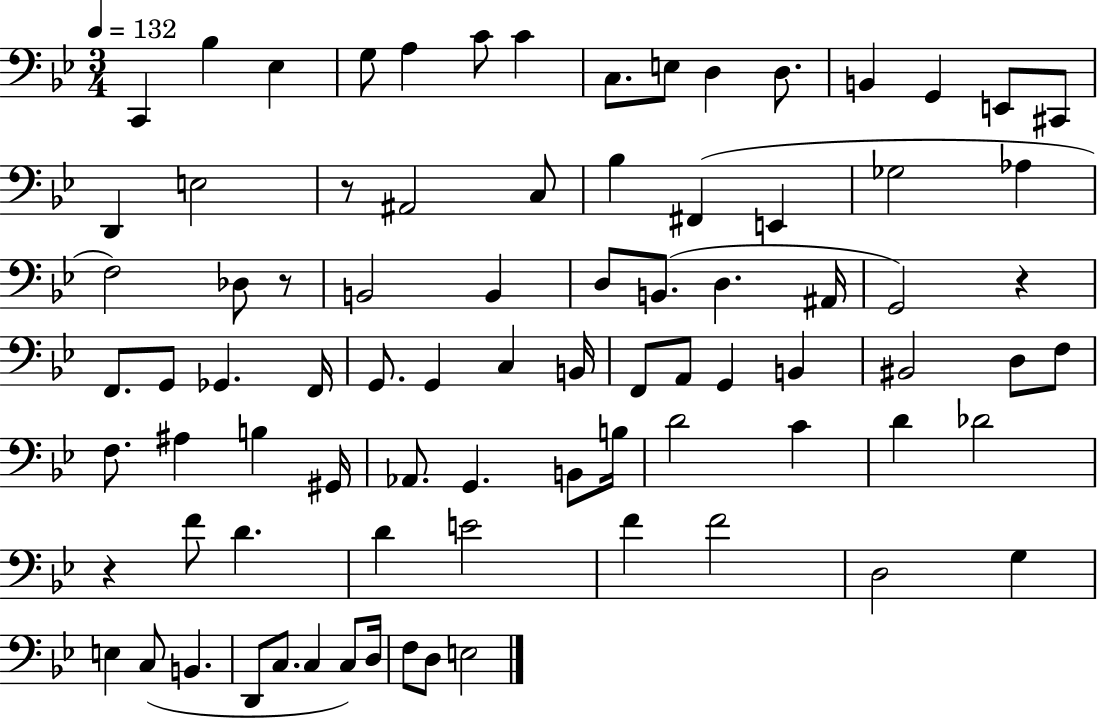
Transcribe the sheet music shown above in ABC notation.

X:1
T:
M:3/4
L:1/8
Q:1/4=132
K:Bb clef=bass
C,,2 B,2 E,2 | G, A,2 C C2 | C,3/2 =E, D,2 D,3/2 | =B,,2 G,,2 =E,, ^C,, |
D,,2 =E,4 | z ^A,,4 C, | B,2 (^F,,2 =E,,2 | _G,4 _A,2 |
F,4) _D, z | =B,,4 =B,,2 | D, (=B,,3/2 D,3 ^A,,/2 | G,,4) z2 |
F,,3/2 G,, _G,,3 F,,/2 | G,,3/2 G,,2 C,2 =B,,/2 | F,, A,, G,,2 =B,,2 | ^B,,4 D, F, |
F,3/2 ^A,2 =B,2 ^G,,/2 | _A,,3/2 G,,3 =B,, =B,/2 | D4 C2 | D2 _D4 |
z2 F D3 | D2 =E4 | F2 F4 | D,4 G,2 |
=E,2 (C, =B,,3 | D,, C,3/2 C,2 C,) D,/2 | F, D, =E,4 |]